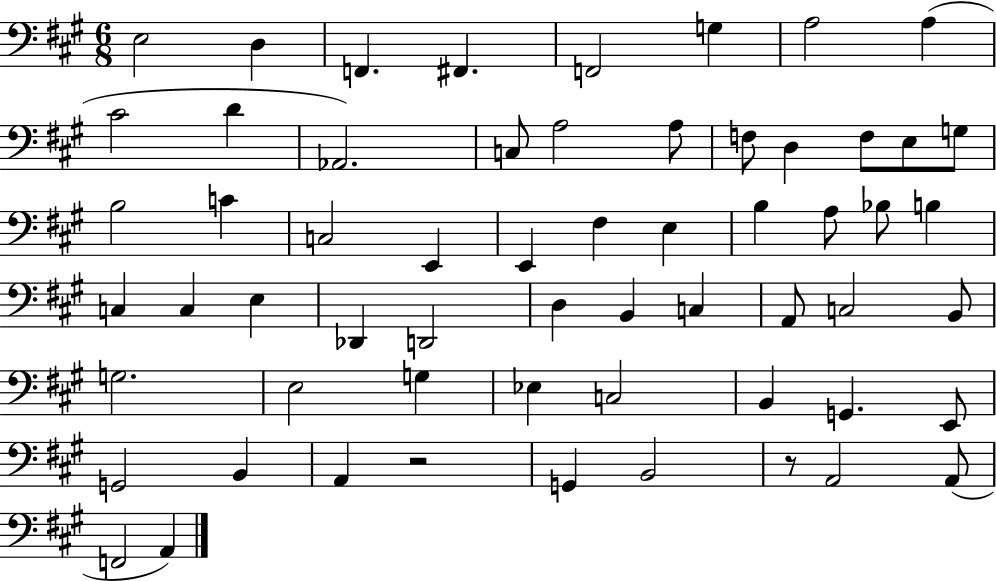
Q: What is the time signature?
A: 6/8